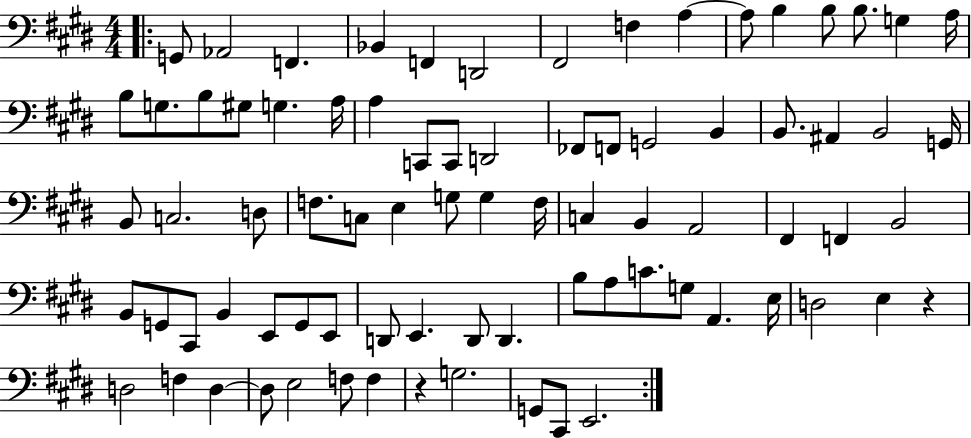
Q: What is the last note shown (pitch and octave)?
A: E2